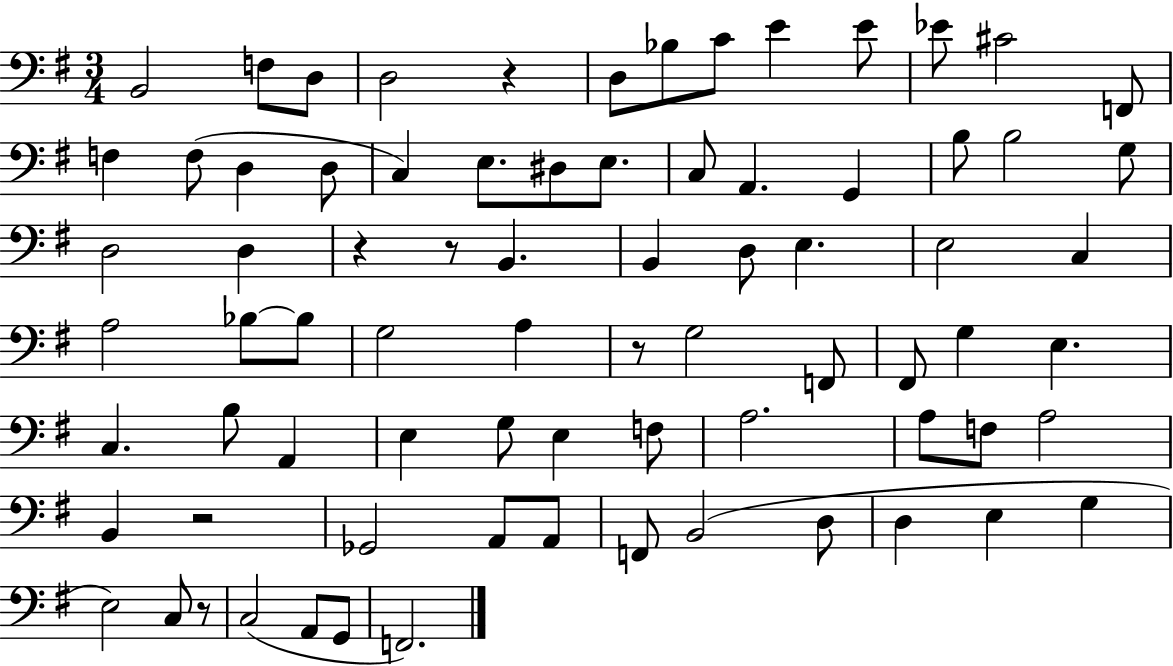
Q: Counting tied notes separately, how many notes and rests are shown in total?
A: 77